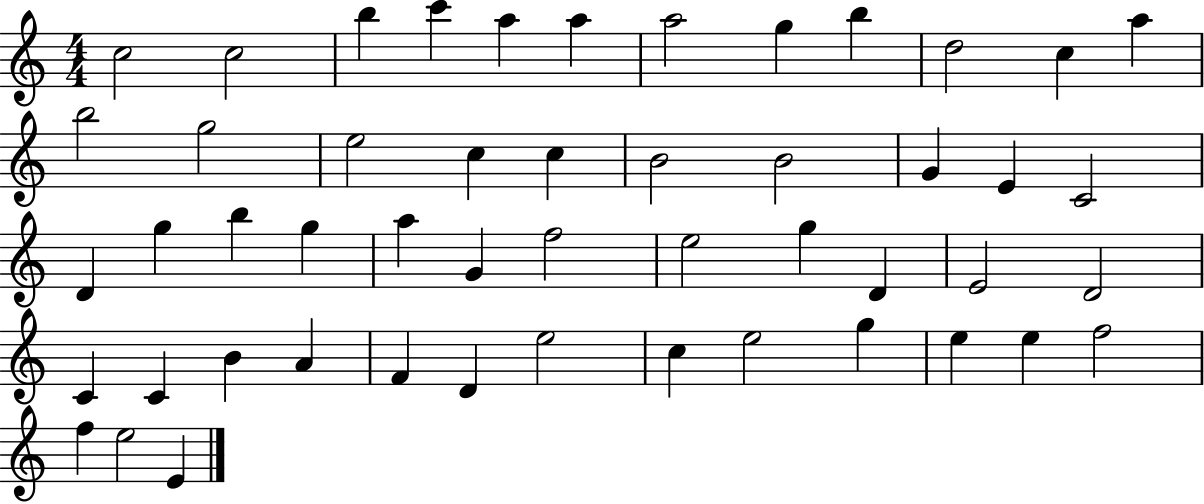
X:1
T:
M:4/4
L:1/8
K:C
c4 c4 | b2 c'2 a2 a2 | a4 g2 b2 | d4 c2 a2 |
b4 g4 | e4 c2 c2 | B4 B4 | G2 E2 C4 |
D2 g2 b2 g2 | a2 G2 f4 | e4 g2 D2 | E4 D4 |
C2 C2 B2 A2 | F2 D2 e4 | c2 e4 g2 | e2 e2 f4 |
f2 e4 E2 |]